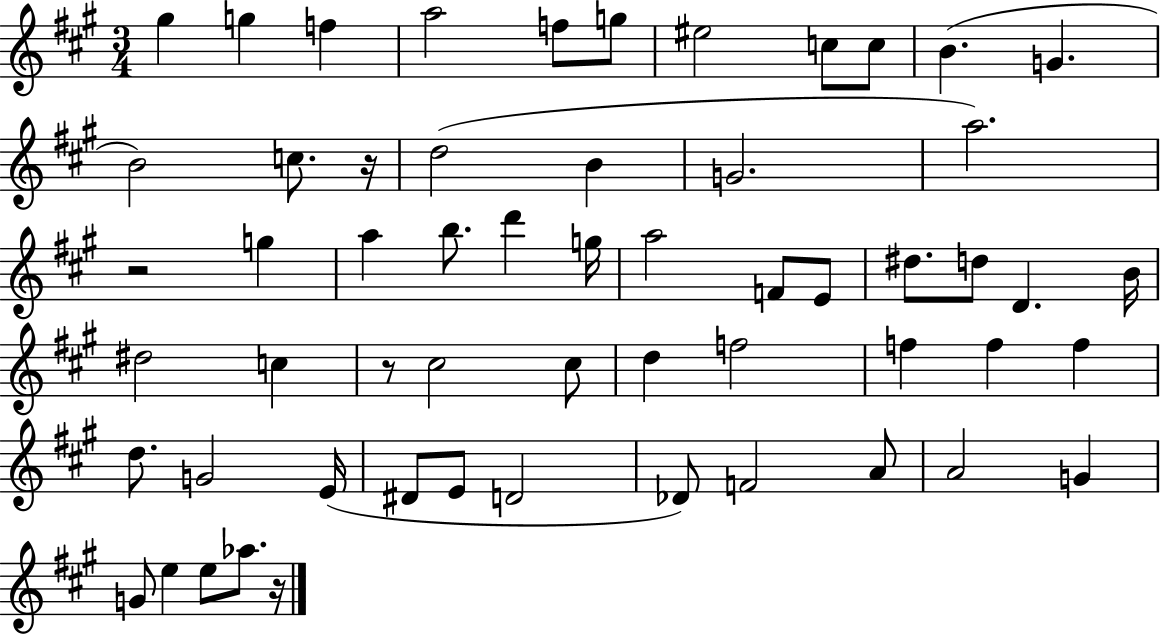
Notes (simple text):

G#5/q G5/q F5/q A5/h F5/e G5/e E#5/h C5/e C5/e B4/q. G4/q. B4/h C5/e. R/s D5/h B4/q G4/h. A5/h. R/h G5/q A5/q B5/e. D6/q G5/s A5/h F4/e E4/e D#5/e. D5/e D4/q. B4/s D#5/h C5/q R/e C#5/h C#5/e D5/q F5/h F5/q F5/q F5/q D5/e. G4/h E4/s D#4/e E4/e D4/h Db4/e F4/h A4/e A4/h G4/q G4/e E5/q E5/e Ab5/e. R/s